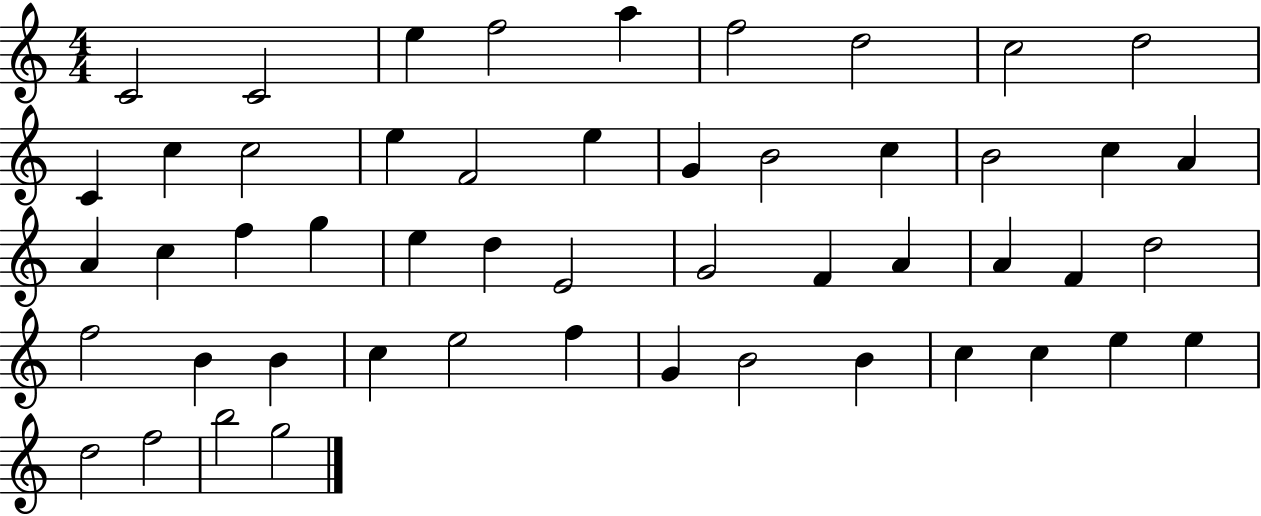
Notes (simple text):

C4/h C4/h E5/q F5/h A5/q F5/h D5/h C5/h D5/h C4/q C5/q C5/h E5/q F4/h E5/q G4/q B4/h C5/q B4/h C5/q A4/q A4/q C5/q F5/q G5/q E5/q D5/q E4/h G4/h F4/q A4/q A4/q F4/q D5/h F5/h B4/q B4/q C5/q E5/h F5/q G4/q B4/h B4/q C5/q C5/q E5/q E5/q D5/h F5/h B5/h G5/h